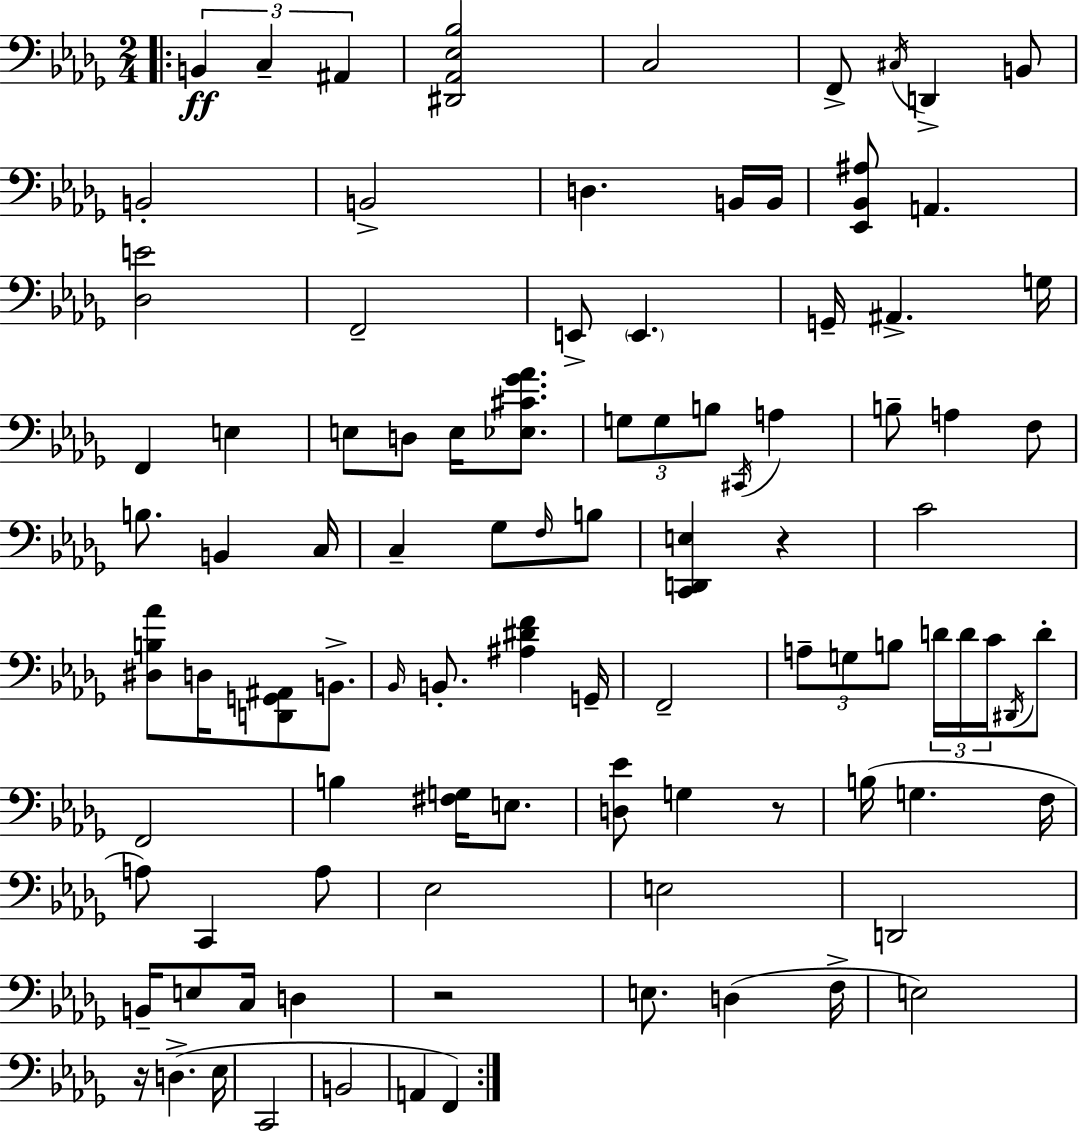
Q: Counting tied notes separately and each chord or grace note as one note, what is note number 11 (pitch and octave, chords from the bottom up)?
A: B2